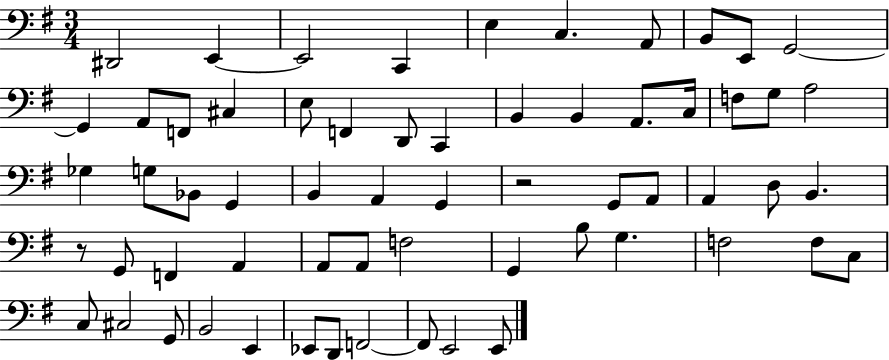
D#2/h E2/q E2/h C2/q E3/q C3/q. A2/e B2/e E2/e G2/h G2/q A2/e F2/e C#3/q E3/e F2/q D2/e C2/q B2/q B2/q A2/e. C3/s F3/e G3/e A3/h Gb3/q G3/e Bb2/e G2/q B2/q A2/q G2/q R/h G2/e A2/e A2/q D3/e B2/q. R/e G2/e F2/q A2/q A2/e A2/e F3/h G2/q B3/e G3/q. F3/h F3/e C3/e C3/e C#3/h G2/e B2/h E2/q Eb2/e D2/e F2/h F2/e E2/h E2/e